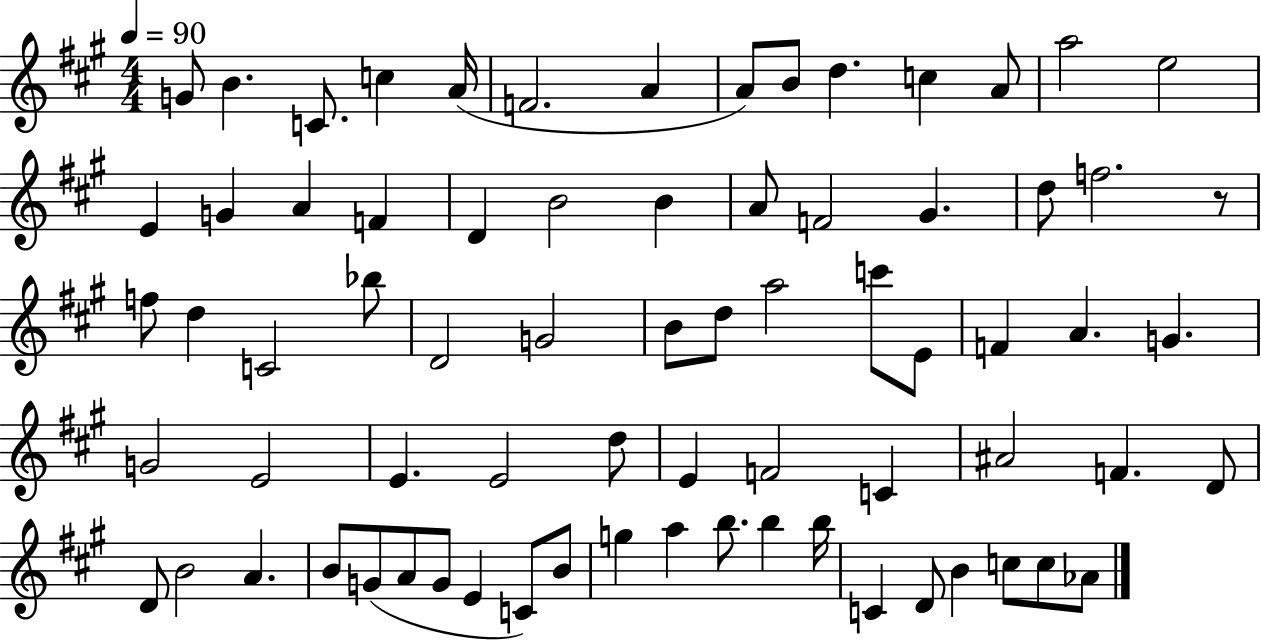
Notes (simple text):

G4/e B4/q. C4/e. C5/q A4/s F4/h. A4/q A4/e B4/e D5/q. C5/q A4/e A5/h E5/h E4/q G4/q A4/q F4/q D4/q B4/h B4/q A4/e F4/h G#4/q. D5/e F5/h. R/e F5/e D5/q C4/h Bb5/e D4/h G4/h B4/e D5/e A5/h C6/e E4/e F4/q A4/q. G4/q. G4/h E4/h E4/q. E4/h D5/e E4/q F4/h C4/q A#4/h F4/q. D4/e D4/e B4/h A4/q. B4/e G4/e A4/e G4/e E4/q C4/e B4/e G5/q A5/q B5/e. B5/q B5/s C4/q D4/e B4/q C5/e C5/e Ab4/e